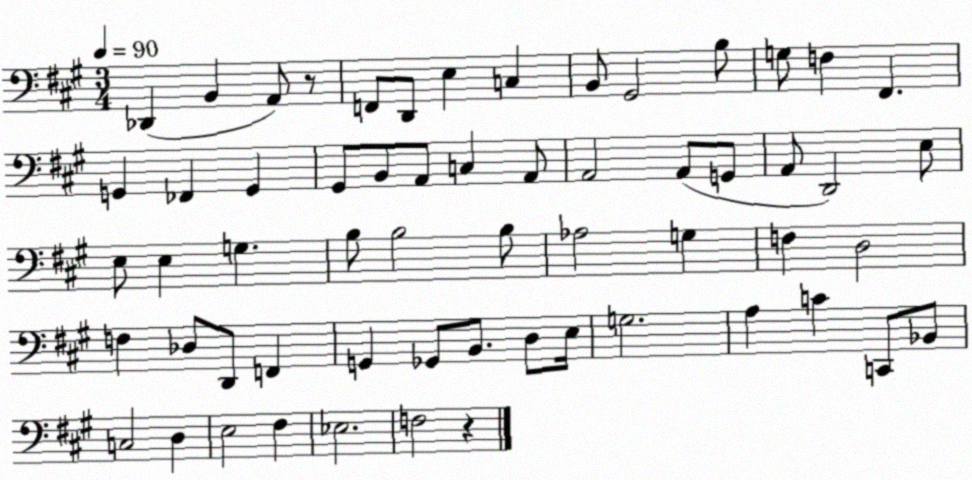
X:1
T:
M:3/4
L:1/8
Q:1/4=90
K:A clef=bass
(_D,,2 B,,2 A,,) z | =F,, D,, E,2 =C,2 | B,, G,,4 B, | =G, =F,2 ^F,,3 |
=G,,2 _F,,2 =G,,2 | G,, B,, A,, =C,2 A,, | A,,4 (A,, =G,, | A,, D,,4) E, |
E, E,2 =G,3 | B, B,4 B, | _A,4 =G,2 | =F,2 D,4 |
=F,2 _D, =D,, =F,,2 | =G,,2 _G,, B,,3/2 D, E,/2 | =G,6 | A,2 =C2 =C,, _B,, |
=C,4 D,2 | E,4 F,2 | _E,6 | =F,4 z2 |]